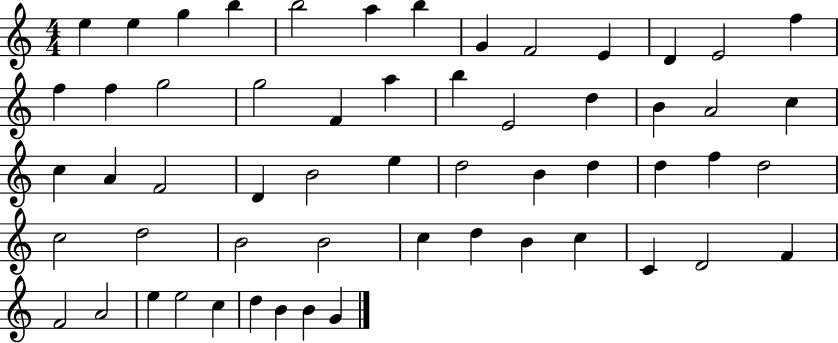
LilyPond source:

{
  \clef treble
  \numericTimeSignature
  \time 4/4
  \key c \major
  e''4 e''4 g''4 b''4 | b''2 a''4 b''4 | g'4 f'2 e'4 | d'4 e'2 f''4 | \break f''4 f''4 g''2 | g''2 f'4 a''4 | b''4 e'2 d''4 | b'4 a'2 c''4 | \break c''4 a'4 f'2 | d'4 b'2 e''4 | d''2 b'4 d''4 | d''4 f''4 d''2 | \break c''2 d''2 | b'2 b'2 | c''4 d''4 b'4 c''4 | c'4 d'2 f'4 | \break f'2 a'2 | e''4 e''2 c''4 | d''4 b'4 b'4 g'4 | \bar "|."
}